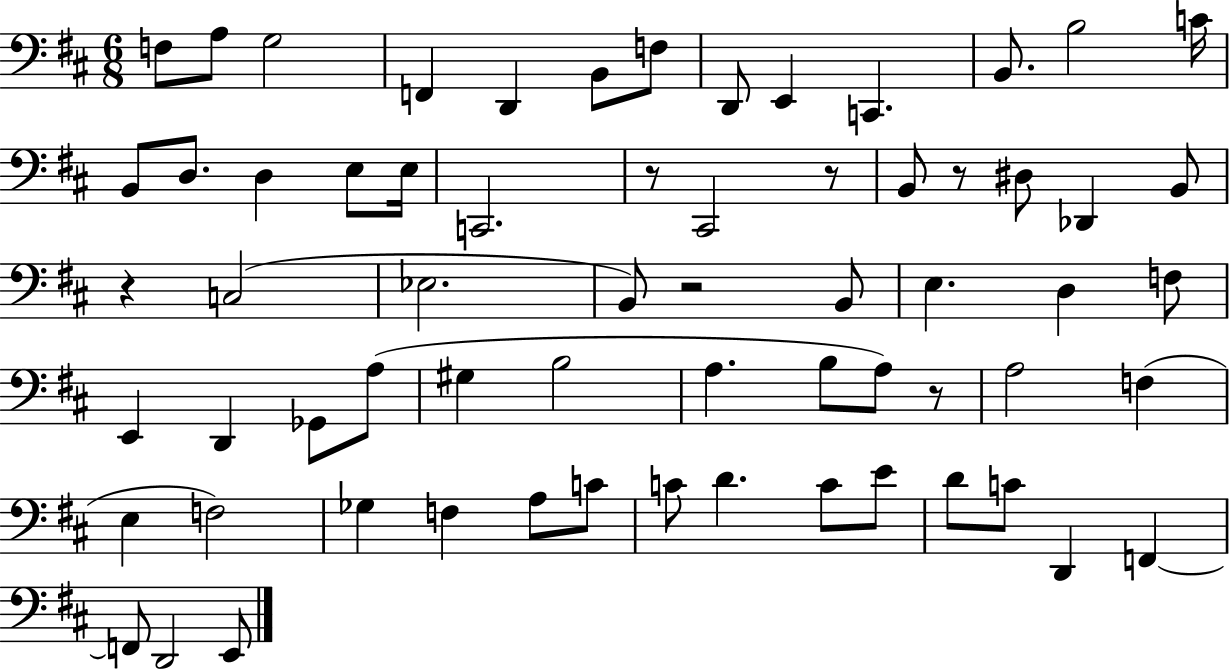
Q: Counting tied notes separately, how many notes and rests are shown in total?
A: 65